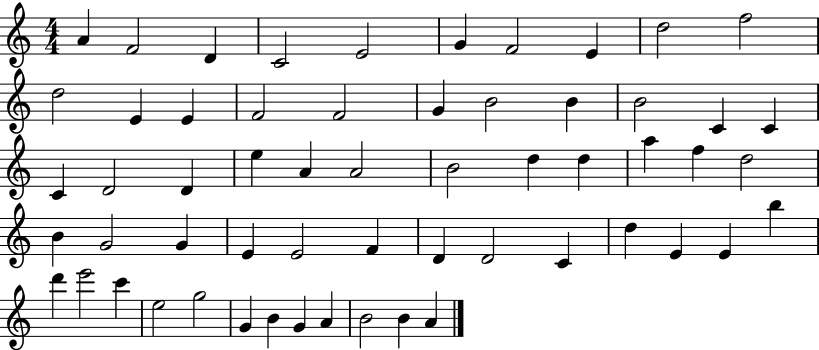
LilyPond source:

{
  \clef treble
  \numericTimeSignature
  \time 4/4
  \key c \major
  a'4 f'2 d'4 | c'2 e'2 | g'4 f'2 e'4 | d''2 f''2 | \break d''2 e'4 e'4 | f'2 f'2 | g'4 b'2 b'4 | b'2 c'4 c'4 | \break c'4 d'2 d'4 | e''4 a'4 a'2 | b'2 d''4 d''4 | a''4 f''4 d''2 | \break b'4 g'2 g'4 | e'4 e'2 f'4 | d'4 d'2 c'4 | d''4 e'4 e'4 b''4 | \break d'''4 e'''2 c'''4 | e''2 g''2 | g'4 b'4 g'4 a'4 | b'2 b'4 a'4 | \break \bar "|."
}